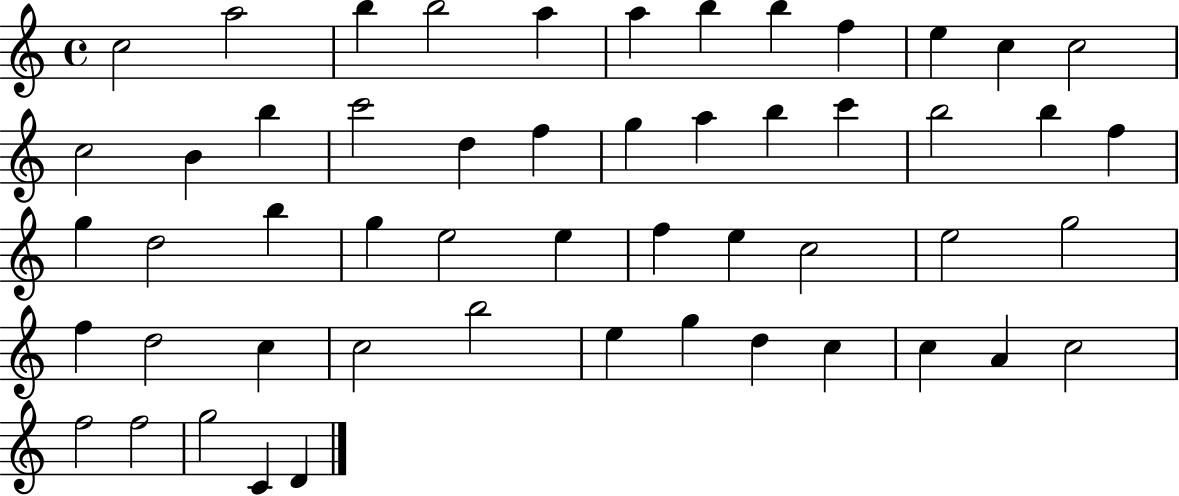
{
  \clef treble
  \time 4/4
  \defaultTimeSignature
  \key c \major
  c''2 a''2 | b''4 b''2 a''4 | a''4 b''4 b''4 f''4 | e''4 c''4 c''2 | \break c''2 b'4 b''4 | c'''2 d''4 f''4 | g''4 a''4 b''4 c'''4 | b''2 b''4 f''4 | \break g''4 d''2 b''4 | g''4 e''2 e''4 | f''4 e''4 c''2 | e''2 g''2 | \break f''4 d''2 c''4 | c''2 b''2 | e''4 g''4 d''4 c''4 | c''4 a'4 c''2 | \break f''2 f''2 | g''2 c'4 d'4 | \bar "|."
}